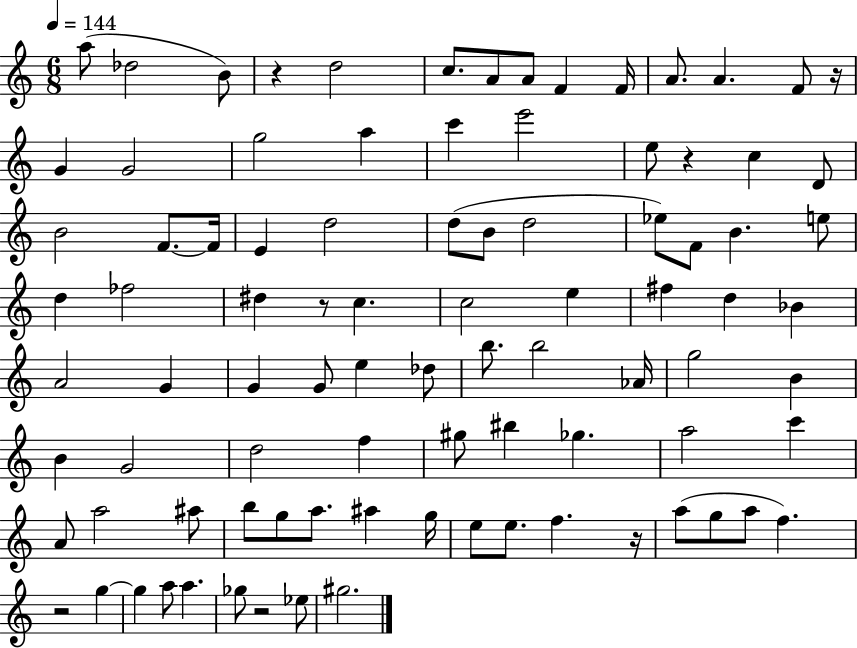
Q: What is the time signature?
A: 6/8